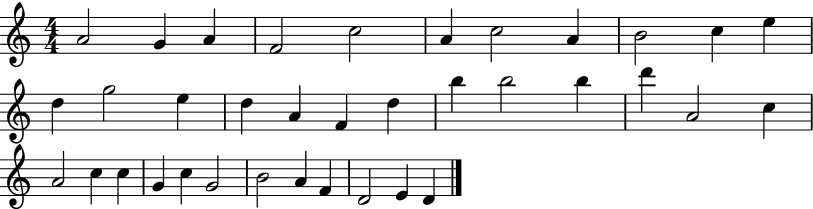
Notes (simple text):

A4/h G4/q A4/q F4/h C5/h A4/q C5/h A4/q B4/h C5/q E5/q D5/q G5/h E5/q D5/q A4/q F4/q D5/q B5/q B5/h B5/q D6/q A4/h C5/q A4/h C5/q C5/q G4/q C5/q G4/h B4/h A4/q F4/q D4/h E4/q D4/q